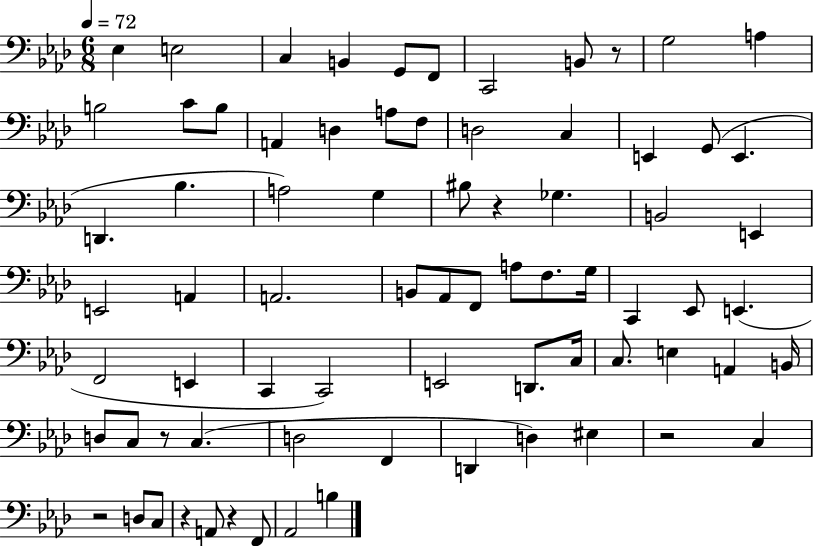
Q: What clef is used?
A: bass